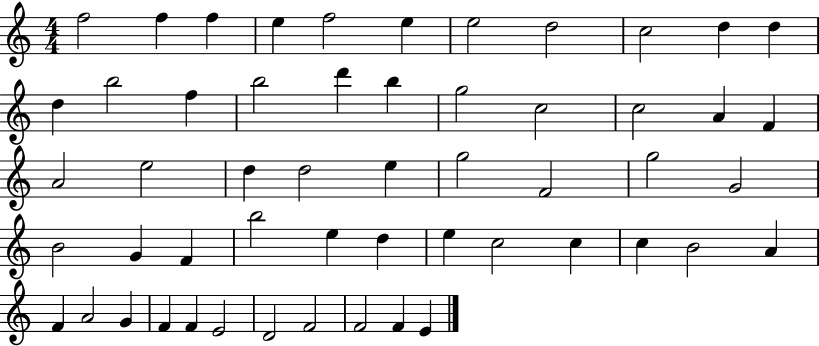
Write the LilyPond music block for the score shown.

{
  \clef treble
  \numericTimeSignature
  \time 4/4
  \key c \major
  f''2 f''4 f''4 | e''4 f''2 e''4 | e''2 d''2 | c''2 d''4 d''4 | \break d''4 b''2 f''4 | b''2 d'''4 b''4 | g''2 c''2 | c''2 a'4 f'4 | \break a'2 e''2 | d''4 d''2 e''4 | g''2 f'2 | g''2 g'2 | \break b'2 g'4 f'4 | b''2 e''4 d''4 | e''4 c''2 c''4 | c''4 b'2 a'4 | \break f'4 a'2 g'4 | f'4 f'4 e'2 | d'2 f'2 | f'2 f'4 e'4 | \break \bar "|."
}